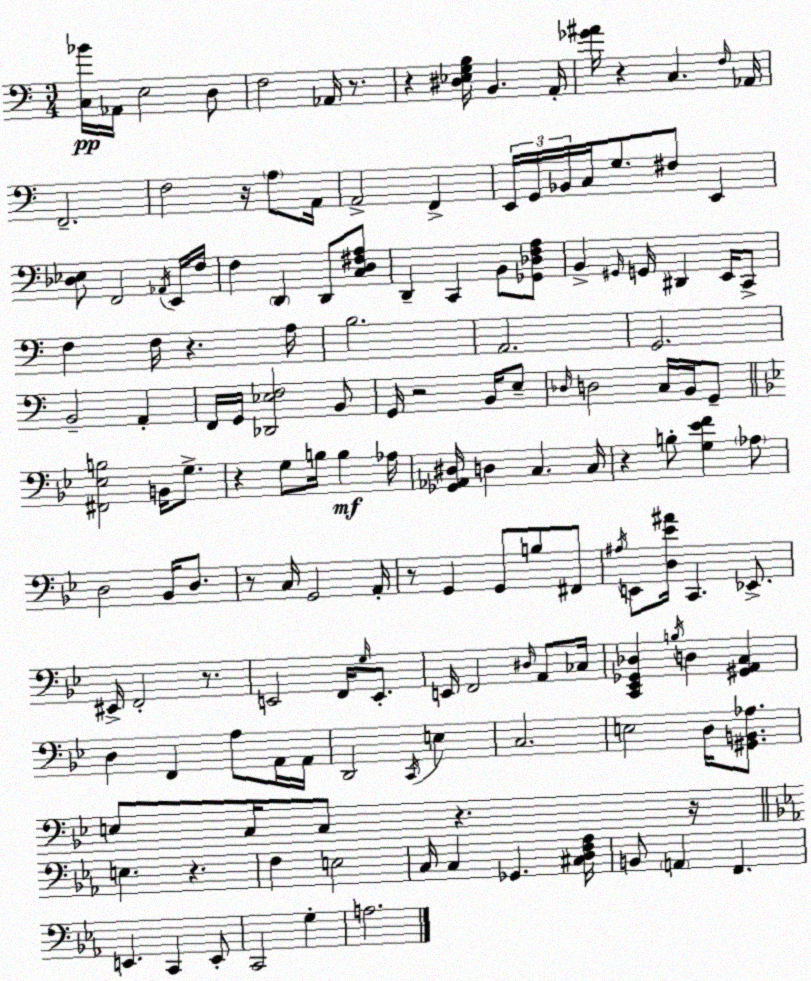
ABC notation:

X:1
T:
M:3/4
L:1/8
K:Am clef=bass
!pp![C,_B]/2 _A,,/2 E,4 D, | F,4 _A,,/2 z3/2 | z2 [^D,_E,G,B,]/2 B,,3 .A,,/2 | [_G^A]/2 z2 C,3 {F,/2} _A,,/2 |
!tenuto!F,,6 | F,4 z/2 A, A,,/2 | !accent!A,,4 !accent!F,,2 | (3E,,/2 G,,/2 _B,,/2 C,/2 G,3/2 ^F, E,,2 |
[_D,_E,] F,,4 {/_A,,/2} =E,,/2 F,/2 | F,2 D,,2 D,, [C,D,^F,A,] | !tenuto!D,,2 C,,2 B,, [_G,,_D,F,A,] | !accent!B,,2 {^G,,/2} =G,,/2 ^D,,2 E,,/2 !accent!C,, |
F,2 F,/2 z3 A,/2 | B,6 | A,,6 | G,,6 |
!tenuto!B,,4 .A,,2 | F,,/2 G,,/2 [_D,,_E,F,]4 B,, | G,,/2 z4 B,,/2 !tenuto!E, | {_D,/2} =D,4 C,/2 B,,/2 !tenuto!G,, ||
K:Bb clef=bass
[^F,,E,=B,]4 =B,,/2 !accent!G,3/2 | z2 G, =B,/2 !mf!=B,2 _A,/2 | [_G,,_A,,^D,]/2 =D,2 C,3 C,/2 | z2 .=B, [G,EF]2 _A, |
D,4 B,,/2 D,3/2 | z C,/2 G,,4 .A,,/2 | z G,,2 G,, =B, ^F,, | {/^A,/2} =E,, [D,_E^A]/2 C,,3 !accent!_E,,3/2 |
!accent!^E,,/2 .F,,4 z3/2 | =E,,4 F,,/2 {G,/2} .=E,,3/2 | =E,,/2 F,,4 {^D,/2} A,, _C,/2 | [C,,E,,_G,,_D,]2 {/=B,/2} =D,2 [^G,,A,,C,]2 |
D,2 F,,2 A, A,,/2 A,,/2 | D,,4 {/C,,/2} =E,2 | C,6 | =E,4 D,/2 [^G,,=B,,_A,]3/2 |
=E, C,/2 C, z3 z/2 ||
K:Eb clef=bass
=E,3 z3 | F,2 =E,4 | C,/2 C,2 _G,,3 [^C,D,F,A,]/2 | =B,, =A,,2 F,,3 |
=E,,3 C,,2 .=E,, | C,,4 .G,2 | =A,6 |]